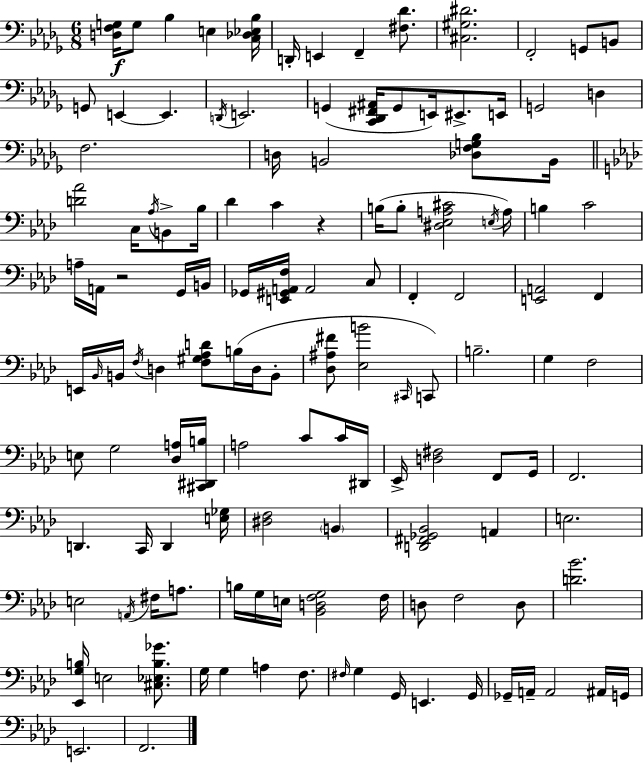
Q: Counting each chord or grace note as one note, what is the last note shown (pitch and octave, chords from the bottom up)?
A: F2